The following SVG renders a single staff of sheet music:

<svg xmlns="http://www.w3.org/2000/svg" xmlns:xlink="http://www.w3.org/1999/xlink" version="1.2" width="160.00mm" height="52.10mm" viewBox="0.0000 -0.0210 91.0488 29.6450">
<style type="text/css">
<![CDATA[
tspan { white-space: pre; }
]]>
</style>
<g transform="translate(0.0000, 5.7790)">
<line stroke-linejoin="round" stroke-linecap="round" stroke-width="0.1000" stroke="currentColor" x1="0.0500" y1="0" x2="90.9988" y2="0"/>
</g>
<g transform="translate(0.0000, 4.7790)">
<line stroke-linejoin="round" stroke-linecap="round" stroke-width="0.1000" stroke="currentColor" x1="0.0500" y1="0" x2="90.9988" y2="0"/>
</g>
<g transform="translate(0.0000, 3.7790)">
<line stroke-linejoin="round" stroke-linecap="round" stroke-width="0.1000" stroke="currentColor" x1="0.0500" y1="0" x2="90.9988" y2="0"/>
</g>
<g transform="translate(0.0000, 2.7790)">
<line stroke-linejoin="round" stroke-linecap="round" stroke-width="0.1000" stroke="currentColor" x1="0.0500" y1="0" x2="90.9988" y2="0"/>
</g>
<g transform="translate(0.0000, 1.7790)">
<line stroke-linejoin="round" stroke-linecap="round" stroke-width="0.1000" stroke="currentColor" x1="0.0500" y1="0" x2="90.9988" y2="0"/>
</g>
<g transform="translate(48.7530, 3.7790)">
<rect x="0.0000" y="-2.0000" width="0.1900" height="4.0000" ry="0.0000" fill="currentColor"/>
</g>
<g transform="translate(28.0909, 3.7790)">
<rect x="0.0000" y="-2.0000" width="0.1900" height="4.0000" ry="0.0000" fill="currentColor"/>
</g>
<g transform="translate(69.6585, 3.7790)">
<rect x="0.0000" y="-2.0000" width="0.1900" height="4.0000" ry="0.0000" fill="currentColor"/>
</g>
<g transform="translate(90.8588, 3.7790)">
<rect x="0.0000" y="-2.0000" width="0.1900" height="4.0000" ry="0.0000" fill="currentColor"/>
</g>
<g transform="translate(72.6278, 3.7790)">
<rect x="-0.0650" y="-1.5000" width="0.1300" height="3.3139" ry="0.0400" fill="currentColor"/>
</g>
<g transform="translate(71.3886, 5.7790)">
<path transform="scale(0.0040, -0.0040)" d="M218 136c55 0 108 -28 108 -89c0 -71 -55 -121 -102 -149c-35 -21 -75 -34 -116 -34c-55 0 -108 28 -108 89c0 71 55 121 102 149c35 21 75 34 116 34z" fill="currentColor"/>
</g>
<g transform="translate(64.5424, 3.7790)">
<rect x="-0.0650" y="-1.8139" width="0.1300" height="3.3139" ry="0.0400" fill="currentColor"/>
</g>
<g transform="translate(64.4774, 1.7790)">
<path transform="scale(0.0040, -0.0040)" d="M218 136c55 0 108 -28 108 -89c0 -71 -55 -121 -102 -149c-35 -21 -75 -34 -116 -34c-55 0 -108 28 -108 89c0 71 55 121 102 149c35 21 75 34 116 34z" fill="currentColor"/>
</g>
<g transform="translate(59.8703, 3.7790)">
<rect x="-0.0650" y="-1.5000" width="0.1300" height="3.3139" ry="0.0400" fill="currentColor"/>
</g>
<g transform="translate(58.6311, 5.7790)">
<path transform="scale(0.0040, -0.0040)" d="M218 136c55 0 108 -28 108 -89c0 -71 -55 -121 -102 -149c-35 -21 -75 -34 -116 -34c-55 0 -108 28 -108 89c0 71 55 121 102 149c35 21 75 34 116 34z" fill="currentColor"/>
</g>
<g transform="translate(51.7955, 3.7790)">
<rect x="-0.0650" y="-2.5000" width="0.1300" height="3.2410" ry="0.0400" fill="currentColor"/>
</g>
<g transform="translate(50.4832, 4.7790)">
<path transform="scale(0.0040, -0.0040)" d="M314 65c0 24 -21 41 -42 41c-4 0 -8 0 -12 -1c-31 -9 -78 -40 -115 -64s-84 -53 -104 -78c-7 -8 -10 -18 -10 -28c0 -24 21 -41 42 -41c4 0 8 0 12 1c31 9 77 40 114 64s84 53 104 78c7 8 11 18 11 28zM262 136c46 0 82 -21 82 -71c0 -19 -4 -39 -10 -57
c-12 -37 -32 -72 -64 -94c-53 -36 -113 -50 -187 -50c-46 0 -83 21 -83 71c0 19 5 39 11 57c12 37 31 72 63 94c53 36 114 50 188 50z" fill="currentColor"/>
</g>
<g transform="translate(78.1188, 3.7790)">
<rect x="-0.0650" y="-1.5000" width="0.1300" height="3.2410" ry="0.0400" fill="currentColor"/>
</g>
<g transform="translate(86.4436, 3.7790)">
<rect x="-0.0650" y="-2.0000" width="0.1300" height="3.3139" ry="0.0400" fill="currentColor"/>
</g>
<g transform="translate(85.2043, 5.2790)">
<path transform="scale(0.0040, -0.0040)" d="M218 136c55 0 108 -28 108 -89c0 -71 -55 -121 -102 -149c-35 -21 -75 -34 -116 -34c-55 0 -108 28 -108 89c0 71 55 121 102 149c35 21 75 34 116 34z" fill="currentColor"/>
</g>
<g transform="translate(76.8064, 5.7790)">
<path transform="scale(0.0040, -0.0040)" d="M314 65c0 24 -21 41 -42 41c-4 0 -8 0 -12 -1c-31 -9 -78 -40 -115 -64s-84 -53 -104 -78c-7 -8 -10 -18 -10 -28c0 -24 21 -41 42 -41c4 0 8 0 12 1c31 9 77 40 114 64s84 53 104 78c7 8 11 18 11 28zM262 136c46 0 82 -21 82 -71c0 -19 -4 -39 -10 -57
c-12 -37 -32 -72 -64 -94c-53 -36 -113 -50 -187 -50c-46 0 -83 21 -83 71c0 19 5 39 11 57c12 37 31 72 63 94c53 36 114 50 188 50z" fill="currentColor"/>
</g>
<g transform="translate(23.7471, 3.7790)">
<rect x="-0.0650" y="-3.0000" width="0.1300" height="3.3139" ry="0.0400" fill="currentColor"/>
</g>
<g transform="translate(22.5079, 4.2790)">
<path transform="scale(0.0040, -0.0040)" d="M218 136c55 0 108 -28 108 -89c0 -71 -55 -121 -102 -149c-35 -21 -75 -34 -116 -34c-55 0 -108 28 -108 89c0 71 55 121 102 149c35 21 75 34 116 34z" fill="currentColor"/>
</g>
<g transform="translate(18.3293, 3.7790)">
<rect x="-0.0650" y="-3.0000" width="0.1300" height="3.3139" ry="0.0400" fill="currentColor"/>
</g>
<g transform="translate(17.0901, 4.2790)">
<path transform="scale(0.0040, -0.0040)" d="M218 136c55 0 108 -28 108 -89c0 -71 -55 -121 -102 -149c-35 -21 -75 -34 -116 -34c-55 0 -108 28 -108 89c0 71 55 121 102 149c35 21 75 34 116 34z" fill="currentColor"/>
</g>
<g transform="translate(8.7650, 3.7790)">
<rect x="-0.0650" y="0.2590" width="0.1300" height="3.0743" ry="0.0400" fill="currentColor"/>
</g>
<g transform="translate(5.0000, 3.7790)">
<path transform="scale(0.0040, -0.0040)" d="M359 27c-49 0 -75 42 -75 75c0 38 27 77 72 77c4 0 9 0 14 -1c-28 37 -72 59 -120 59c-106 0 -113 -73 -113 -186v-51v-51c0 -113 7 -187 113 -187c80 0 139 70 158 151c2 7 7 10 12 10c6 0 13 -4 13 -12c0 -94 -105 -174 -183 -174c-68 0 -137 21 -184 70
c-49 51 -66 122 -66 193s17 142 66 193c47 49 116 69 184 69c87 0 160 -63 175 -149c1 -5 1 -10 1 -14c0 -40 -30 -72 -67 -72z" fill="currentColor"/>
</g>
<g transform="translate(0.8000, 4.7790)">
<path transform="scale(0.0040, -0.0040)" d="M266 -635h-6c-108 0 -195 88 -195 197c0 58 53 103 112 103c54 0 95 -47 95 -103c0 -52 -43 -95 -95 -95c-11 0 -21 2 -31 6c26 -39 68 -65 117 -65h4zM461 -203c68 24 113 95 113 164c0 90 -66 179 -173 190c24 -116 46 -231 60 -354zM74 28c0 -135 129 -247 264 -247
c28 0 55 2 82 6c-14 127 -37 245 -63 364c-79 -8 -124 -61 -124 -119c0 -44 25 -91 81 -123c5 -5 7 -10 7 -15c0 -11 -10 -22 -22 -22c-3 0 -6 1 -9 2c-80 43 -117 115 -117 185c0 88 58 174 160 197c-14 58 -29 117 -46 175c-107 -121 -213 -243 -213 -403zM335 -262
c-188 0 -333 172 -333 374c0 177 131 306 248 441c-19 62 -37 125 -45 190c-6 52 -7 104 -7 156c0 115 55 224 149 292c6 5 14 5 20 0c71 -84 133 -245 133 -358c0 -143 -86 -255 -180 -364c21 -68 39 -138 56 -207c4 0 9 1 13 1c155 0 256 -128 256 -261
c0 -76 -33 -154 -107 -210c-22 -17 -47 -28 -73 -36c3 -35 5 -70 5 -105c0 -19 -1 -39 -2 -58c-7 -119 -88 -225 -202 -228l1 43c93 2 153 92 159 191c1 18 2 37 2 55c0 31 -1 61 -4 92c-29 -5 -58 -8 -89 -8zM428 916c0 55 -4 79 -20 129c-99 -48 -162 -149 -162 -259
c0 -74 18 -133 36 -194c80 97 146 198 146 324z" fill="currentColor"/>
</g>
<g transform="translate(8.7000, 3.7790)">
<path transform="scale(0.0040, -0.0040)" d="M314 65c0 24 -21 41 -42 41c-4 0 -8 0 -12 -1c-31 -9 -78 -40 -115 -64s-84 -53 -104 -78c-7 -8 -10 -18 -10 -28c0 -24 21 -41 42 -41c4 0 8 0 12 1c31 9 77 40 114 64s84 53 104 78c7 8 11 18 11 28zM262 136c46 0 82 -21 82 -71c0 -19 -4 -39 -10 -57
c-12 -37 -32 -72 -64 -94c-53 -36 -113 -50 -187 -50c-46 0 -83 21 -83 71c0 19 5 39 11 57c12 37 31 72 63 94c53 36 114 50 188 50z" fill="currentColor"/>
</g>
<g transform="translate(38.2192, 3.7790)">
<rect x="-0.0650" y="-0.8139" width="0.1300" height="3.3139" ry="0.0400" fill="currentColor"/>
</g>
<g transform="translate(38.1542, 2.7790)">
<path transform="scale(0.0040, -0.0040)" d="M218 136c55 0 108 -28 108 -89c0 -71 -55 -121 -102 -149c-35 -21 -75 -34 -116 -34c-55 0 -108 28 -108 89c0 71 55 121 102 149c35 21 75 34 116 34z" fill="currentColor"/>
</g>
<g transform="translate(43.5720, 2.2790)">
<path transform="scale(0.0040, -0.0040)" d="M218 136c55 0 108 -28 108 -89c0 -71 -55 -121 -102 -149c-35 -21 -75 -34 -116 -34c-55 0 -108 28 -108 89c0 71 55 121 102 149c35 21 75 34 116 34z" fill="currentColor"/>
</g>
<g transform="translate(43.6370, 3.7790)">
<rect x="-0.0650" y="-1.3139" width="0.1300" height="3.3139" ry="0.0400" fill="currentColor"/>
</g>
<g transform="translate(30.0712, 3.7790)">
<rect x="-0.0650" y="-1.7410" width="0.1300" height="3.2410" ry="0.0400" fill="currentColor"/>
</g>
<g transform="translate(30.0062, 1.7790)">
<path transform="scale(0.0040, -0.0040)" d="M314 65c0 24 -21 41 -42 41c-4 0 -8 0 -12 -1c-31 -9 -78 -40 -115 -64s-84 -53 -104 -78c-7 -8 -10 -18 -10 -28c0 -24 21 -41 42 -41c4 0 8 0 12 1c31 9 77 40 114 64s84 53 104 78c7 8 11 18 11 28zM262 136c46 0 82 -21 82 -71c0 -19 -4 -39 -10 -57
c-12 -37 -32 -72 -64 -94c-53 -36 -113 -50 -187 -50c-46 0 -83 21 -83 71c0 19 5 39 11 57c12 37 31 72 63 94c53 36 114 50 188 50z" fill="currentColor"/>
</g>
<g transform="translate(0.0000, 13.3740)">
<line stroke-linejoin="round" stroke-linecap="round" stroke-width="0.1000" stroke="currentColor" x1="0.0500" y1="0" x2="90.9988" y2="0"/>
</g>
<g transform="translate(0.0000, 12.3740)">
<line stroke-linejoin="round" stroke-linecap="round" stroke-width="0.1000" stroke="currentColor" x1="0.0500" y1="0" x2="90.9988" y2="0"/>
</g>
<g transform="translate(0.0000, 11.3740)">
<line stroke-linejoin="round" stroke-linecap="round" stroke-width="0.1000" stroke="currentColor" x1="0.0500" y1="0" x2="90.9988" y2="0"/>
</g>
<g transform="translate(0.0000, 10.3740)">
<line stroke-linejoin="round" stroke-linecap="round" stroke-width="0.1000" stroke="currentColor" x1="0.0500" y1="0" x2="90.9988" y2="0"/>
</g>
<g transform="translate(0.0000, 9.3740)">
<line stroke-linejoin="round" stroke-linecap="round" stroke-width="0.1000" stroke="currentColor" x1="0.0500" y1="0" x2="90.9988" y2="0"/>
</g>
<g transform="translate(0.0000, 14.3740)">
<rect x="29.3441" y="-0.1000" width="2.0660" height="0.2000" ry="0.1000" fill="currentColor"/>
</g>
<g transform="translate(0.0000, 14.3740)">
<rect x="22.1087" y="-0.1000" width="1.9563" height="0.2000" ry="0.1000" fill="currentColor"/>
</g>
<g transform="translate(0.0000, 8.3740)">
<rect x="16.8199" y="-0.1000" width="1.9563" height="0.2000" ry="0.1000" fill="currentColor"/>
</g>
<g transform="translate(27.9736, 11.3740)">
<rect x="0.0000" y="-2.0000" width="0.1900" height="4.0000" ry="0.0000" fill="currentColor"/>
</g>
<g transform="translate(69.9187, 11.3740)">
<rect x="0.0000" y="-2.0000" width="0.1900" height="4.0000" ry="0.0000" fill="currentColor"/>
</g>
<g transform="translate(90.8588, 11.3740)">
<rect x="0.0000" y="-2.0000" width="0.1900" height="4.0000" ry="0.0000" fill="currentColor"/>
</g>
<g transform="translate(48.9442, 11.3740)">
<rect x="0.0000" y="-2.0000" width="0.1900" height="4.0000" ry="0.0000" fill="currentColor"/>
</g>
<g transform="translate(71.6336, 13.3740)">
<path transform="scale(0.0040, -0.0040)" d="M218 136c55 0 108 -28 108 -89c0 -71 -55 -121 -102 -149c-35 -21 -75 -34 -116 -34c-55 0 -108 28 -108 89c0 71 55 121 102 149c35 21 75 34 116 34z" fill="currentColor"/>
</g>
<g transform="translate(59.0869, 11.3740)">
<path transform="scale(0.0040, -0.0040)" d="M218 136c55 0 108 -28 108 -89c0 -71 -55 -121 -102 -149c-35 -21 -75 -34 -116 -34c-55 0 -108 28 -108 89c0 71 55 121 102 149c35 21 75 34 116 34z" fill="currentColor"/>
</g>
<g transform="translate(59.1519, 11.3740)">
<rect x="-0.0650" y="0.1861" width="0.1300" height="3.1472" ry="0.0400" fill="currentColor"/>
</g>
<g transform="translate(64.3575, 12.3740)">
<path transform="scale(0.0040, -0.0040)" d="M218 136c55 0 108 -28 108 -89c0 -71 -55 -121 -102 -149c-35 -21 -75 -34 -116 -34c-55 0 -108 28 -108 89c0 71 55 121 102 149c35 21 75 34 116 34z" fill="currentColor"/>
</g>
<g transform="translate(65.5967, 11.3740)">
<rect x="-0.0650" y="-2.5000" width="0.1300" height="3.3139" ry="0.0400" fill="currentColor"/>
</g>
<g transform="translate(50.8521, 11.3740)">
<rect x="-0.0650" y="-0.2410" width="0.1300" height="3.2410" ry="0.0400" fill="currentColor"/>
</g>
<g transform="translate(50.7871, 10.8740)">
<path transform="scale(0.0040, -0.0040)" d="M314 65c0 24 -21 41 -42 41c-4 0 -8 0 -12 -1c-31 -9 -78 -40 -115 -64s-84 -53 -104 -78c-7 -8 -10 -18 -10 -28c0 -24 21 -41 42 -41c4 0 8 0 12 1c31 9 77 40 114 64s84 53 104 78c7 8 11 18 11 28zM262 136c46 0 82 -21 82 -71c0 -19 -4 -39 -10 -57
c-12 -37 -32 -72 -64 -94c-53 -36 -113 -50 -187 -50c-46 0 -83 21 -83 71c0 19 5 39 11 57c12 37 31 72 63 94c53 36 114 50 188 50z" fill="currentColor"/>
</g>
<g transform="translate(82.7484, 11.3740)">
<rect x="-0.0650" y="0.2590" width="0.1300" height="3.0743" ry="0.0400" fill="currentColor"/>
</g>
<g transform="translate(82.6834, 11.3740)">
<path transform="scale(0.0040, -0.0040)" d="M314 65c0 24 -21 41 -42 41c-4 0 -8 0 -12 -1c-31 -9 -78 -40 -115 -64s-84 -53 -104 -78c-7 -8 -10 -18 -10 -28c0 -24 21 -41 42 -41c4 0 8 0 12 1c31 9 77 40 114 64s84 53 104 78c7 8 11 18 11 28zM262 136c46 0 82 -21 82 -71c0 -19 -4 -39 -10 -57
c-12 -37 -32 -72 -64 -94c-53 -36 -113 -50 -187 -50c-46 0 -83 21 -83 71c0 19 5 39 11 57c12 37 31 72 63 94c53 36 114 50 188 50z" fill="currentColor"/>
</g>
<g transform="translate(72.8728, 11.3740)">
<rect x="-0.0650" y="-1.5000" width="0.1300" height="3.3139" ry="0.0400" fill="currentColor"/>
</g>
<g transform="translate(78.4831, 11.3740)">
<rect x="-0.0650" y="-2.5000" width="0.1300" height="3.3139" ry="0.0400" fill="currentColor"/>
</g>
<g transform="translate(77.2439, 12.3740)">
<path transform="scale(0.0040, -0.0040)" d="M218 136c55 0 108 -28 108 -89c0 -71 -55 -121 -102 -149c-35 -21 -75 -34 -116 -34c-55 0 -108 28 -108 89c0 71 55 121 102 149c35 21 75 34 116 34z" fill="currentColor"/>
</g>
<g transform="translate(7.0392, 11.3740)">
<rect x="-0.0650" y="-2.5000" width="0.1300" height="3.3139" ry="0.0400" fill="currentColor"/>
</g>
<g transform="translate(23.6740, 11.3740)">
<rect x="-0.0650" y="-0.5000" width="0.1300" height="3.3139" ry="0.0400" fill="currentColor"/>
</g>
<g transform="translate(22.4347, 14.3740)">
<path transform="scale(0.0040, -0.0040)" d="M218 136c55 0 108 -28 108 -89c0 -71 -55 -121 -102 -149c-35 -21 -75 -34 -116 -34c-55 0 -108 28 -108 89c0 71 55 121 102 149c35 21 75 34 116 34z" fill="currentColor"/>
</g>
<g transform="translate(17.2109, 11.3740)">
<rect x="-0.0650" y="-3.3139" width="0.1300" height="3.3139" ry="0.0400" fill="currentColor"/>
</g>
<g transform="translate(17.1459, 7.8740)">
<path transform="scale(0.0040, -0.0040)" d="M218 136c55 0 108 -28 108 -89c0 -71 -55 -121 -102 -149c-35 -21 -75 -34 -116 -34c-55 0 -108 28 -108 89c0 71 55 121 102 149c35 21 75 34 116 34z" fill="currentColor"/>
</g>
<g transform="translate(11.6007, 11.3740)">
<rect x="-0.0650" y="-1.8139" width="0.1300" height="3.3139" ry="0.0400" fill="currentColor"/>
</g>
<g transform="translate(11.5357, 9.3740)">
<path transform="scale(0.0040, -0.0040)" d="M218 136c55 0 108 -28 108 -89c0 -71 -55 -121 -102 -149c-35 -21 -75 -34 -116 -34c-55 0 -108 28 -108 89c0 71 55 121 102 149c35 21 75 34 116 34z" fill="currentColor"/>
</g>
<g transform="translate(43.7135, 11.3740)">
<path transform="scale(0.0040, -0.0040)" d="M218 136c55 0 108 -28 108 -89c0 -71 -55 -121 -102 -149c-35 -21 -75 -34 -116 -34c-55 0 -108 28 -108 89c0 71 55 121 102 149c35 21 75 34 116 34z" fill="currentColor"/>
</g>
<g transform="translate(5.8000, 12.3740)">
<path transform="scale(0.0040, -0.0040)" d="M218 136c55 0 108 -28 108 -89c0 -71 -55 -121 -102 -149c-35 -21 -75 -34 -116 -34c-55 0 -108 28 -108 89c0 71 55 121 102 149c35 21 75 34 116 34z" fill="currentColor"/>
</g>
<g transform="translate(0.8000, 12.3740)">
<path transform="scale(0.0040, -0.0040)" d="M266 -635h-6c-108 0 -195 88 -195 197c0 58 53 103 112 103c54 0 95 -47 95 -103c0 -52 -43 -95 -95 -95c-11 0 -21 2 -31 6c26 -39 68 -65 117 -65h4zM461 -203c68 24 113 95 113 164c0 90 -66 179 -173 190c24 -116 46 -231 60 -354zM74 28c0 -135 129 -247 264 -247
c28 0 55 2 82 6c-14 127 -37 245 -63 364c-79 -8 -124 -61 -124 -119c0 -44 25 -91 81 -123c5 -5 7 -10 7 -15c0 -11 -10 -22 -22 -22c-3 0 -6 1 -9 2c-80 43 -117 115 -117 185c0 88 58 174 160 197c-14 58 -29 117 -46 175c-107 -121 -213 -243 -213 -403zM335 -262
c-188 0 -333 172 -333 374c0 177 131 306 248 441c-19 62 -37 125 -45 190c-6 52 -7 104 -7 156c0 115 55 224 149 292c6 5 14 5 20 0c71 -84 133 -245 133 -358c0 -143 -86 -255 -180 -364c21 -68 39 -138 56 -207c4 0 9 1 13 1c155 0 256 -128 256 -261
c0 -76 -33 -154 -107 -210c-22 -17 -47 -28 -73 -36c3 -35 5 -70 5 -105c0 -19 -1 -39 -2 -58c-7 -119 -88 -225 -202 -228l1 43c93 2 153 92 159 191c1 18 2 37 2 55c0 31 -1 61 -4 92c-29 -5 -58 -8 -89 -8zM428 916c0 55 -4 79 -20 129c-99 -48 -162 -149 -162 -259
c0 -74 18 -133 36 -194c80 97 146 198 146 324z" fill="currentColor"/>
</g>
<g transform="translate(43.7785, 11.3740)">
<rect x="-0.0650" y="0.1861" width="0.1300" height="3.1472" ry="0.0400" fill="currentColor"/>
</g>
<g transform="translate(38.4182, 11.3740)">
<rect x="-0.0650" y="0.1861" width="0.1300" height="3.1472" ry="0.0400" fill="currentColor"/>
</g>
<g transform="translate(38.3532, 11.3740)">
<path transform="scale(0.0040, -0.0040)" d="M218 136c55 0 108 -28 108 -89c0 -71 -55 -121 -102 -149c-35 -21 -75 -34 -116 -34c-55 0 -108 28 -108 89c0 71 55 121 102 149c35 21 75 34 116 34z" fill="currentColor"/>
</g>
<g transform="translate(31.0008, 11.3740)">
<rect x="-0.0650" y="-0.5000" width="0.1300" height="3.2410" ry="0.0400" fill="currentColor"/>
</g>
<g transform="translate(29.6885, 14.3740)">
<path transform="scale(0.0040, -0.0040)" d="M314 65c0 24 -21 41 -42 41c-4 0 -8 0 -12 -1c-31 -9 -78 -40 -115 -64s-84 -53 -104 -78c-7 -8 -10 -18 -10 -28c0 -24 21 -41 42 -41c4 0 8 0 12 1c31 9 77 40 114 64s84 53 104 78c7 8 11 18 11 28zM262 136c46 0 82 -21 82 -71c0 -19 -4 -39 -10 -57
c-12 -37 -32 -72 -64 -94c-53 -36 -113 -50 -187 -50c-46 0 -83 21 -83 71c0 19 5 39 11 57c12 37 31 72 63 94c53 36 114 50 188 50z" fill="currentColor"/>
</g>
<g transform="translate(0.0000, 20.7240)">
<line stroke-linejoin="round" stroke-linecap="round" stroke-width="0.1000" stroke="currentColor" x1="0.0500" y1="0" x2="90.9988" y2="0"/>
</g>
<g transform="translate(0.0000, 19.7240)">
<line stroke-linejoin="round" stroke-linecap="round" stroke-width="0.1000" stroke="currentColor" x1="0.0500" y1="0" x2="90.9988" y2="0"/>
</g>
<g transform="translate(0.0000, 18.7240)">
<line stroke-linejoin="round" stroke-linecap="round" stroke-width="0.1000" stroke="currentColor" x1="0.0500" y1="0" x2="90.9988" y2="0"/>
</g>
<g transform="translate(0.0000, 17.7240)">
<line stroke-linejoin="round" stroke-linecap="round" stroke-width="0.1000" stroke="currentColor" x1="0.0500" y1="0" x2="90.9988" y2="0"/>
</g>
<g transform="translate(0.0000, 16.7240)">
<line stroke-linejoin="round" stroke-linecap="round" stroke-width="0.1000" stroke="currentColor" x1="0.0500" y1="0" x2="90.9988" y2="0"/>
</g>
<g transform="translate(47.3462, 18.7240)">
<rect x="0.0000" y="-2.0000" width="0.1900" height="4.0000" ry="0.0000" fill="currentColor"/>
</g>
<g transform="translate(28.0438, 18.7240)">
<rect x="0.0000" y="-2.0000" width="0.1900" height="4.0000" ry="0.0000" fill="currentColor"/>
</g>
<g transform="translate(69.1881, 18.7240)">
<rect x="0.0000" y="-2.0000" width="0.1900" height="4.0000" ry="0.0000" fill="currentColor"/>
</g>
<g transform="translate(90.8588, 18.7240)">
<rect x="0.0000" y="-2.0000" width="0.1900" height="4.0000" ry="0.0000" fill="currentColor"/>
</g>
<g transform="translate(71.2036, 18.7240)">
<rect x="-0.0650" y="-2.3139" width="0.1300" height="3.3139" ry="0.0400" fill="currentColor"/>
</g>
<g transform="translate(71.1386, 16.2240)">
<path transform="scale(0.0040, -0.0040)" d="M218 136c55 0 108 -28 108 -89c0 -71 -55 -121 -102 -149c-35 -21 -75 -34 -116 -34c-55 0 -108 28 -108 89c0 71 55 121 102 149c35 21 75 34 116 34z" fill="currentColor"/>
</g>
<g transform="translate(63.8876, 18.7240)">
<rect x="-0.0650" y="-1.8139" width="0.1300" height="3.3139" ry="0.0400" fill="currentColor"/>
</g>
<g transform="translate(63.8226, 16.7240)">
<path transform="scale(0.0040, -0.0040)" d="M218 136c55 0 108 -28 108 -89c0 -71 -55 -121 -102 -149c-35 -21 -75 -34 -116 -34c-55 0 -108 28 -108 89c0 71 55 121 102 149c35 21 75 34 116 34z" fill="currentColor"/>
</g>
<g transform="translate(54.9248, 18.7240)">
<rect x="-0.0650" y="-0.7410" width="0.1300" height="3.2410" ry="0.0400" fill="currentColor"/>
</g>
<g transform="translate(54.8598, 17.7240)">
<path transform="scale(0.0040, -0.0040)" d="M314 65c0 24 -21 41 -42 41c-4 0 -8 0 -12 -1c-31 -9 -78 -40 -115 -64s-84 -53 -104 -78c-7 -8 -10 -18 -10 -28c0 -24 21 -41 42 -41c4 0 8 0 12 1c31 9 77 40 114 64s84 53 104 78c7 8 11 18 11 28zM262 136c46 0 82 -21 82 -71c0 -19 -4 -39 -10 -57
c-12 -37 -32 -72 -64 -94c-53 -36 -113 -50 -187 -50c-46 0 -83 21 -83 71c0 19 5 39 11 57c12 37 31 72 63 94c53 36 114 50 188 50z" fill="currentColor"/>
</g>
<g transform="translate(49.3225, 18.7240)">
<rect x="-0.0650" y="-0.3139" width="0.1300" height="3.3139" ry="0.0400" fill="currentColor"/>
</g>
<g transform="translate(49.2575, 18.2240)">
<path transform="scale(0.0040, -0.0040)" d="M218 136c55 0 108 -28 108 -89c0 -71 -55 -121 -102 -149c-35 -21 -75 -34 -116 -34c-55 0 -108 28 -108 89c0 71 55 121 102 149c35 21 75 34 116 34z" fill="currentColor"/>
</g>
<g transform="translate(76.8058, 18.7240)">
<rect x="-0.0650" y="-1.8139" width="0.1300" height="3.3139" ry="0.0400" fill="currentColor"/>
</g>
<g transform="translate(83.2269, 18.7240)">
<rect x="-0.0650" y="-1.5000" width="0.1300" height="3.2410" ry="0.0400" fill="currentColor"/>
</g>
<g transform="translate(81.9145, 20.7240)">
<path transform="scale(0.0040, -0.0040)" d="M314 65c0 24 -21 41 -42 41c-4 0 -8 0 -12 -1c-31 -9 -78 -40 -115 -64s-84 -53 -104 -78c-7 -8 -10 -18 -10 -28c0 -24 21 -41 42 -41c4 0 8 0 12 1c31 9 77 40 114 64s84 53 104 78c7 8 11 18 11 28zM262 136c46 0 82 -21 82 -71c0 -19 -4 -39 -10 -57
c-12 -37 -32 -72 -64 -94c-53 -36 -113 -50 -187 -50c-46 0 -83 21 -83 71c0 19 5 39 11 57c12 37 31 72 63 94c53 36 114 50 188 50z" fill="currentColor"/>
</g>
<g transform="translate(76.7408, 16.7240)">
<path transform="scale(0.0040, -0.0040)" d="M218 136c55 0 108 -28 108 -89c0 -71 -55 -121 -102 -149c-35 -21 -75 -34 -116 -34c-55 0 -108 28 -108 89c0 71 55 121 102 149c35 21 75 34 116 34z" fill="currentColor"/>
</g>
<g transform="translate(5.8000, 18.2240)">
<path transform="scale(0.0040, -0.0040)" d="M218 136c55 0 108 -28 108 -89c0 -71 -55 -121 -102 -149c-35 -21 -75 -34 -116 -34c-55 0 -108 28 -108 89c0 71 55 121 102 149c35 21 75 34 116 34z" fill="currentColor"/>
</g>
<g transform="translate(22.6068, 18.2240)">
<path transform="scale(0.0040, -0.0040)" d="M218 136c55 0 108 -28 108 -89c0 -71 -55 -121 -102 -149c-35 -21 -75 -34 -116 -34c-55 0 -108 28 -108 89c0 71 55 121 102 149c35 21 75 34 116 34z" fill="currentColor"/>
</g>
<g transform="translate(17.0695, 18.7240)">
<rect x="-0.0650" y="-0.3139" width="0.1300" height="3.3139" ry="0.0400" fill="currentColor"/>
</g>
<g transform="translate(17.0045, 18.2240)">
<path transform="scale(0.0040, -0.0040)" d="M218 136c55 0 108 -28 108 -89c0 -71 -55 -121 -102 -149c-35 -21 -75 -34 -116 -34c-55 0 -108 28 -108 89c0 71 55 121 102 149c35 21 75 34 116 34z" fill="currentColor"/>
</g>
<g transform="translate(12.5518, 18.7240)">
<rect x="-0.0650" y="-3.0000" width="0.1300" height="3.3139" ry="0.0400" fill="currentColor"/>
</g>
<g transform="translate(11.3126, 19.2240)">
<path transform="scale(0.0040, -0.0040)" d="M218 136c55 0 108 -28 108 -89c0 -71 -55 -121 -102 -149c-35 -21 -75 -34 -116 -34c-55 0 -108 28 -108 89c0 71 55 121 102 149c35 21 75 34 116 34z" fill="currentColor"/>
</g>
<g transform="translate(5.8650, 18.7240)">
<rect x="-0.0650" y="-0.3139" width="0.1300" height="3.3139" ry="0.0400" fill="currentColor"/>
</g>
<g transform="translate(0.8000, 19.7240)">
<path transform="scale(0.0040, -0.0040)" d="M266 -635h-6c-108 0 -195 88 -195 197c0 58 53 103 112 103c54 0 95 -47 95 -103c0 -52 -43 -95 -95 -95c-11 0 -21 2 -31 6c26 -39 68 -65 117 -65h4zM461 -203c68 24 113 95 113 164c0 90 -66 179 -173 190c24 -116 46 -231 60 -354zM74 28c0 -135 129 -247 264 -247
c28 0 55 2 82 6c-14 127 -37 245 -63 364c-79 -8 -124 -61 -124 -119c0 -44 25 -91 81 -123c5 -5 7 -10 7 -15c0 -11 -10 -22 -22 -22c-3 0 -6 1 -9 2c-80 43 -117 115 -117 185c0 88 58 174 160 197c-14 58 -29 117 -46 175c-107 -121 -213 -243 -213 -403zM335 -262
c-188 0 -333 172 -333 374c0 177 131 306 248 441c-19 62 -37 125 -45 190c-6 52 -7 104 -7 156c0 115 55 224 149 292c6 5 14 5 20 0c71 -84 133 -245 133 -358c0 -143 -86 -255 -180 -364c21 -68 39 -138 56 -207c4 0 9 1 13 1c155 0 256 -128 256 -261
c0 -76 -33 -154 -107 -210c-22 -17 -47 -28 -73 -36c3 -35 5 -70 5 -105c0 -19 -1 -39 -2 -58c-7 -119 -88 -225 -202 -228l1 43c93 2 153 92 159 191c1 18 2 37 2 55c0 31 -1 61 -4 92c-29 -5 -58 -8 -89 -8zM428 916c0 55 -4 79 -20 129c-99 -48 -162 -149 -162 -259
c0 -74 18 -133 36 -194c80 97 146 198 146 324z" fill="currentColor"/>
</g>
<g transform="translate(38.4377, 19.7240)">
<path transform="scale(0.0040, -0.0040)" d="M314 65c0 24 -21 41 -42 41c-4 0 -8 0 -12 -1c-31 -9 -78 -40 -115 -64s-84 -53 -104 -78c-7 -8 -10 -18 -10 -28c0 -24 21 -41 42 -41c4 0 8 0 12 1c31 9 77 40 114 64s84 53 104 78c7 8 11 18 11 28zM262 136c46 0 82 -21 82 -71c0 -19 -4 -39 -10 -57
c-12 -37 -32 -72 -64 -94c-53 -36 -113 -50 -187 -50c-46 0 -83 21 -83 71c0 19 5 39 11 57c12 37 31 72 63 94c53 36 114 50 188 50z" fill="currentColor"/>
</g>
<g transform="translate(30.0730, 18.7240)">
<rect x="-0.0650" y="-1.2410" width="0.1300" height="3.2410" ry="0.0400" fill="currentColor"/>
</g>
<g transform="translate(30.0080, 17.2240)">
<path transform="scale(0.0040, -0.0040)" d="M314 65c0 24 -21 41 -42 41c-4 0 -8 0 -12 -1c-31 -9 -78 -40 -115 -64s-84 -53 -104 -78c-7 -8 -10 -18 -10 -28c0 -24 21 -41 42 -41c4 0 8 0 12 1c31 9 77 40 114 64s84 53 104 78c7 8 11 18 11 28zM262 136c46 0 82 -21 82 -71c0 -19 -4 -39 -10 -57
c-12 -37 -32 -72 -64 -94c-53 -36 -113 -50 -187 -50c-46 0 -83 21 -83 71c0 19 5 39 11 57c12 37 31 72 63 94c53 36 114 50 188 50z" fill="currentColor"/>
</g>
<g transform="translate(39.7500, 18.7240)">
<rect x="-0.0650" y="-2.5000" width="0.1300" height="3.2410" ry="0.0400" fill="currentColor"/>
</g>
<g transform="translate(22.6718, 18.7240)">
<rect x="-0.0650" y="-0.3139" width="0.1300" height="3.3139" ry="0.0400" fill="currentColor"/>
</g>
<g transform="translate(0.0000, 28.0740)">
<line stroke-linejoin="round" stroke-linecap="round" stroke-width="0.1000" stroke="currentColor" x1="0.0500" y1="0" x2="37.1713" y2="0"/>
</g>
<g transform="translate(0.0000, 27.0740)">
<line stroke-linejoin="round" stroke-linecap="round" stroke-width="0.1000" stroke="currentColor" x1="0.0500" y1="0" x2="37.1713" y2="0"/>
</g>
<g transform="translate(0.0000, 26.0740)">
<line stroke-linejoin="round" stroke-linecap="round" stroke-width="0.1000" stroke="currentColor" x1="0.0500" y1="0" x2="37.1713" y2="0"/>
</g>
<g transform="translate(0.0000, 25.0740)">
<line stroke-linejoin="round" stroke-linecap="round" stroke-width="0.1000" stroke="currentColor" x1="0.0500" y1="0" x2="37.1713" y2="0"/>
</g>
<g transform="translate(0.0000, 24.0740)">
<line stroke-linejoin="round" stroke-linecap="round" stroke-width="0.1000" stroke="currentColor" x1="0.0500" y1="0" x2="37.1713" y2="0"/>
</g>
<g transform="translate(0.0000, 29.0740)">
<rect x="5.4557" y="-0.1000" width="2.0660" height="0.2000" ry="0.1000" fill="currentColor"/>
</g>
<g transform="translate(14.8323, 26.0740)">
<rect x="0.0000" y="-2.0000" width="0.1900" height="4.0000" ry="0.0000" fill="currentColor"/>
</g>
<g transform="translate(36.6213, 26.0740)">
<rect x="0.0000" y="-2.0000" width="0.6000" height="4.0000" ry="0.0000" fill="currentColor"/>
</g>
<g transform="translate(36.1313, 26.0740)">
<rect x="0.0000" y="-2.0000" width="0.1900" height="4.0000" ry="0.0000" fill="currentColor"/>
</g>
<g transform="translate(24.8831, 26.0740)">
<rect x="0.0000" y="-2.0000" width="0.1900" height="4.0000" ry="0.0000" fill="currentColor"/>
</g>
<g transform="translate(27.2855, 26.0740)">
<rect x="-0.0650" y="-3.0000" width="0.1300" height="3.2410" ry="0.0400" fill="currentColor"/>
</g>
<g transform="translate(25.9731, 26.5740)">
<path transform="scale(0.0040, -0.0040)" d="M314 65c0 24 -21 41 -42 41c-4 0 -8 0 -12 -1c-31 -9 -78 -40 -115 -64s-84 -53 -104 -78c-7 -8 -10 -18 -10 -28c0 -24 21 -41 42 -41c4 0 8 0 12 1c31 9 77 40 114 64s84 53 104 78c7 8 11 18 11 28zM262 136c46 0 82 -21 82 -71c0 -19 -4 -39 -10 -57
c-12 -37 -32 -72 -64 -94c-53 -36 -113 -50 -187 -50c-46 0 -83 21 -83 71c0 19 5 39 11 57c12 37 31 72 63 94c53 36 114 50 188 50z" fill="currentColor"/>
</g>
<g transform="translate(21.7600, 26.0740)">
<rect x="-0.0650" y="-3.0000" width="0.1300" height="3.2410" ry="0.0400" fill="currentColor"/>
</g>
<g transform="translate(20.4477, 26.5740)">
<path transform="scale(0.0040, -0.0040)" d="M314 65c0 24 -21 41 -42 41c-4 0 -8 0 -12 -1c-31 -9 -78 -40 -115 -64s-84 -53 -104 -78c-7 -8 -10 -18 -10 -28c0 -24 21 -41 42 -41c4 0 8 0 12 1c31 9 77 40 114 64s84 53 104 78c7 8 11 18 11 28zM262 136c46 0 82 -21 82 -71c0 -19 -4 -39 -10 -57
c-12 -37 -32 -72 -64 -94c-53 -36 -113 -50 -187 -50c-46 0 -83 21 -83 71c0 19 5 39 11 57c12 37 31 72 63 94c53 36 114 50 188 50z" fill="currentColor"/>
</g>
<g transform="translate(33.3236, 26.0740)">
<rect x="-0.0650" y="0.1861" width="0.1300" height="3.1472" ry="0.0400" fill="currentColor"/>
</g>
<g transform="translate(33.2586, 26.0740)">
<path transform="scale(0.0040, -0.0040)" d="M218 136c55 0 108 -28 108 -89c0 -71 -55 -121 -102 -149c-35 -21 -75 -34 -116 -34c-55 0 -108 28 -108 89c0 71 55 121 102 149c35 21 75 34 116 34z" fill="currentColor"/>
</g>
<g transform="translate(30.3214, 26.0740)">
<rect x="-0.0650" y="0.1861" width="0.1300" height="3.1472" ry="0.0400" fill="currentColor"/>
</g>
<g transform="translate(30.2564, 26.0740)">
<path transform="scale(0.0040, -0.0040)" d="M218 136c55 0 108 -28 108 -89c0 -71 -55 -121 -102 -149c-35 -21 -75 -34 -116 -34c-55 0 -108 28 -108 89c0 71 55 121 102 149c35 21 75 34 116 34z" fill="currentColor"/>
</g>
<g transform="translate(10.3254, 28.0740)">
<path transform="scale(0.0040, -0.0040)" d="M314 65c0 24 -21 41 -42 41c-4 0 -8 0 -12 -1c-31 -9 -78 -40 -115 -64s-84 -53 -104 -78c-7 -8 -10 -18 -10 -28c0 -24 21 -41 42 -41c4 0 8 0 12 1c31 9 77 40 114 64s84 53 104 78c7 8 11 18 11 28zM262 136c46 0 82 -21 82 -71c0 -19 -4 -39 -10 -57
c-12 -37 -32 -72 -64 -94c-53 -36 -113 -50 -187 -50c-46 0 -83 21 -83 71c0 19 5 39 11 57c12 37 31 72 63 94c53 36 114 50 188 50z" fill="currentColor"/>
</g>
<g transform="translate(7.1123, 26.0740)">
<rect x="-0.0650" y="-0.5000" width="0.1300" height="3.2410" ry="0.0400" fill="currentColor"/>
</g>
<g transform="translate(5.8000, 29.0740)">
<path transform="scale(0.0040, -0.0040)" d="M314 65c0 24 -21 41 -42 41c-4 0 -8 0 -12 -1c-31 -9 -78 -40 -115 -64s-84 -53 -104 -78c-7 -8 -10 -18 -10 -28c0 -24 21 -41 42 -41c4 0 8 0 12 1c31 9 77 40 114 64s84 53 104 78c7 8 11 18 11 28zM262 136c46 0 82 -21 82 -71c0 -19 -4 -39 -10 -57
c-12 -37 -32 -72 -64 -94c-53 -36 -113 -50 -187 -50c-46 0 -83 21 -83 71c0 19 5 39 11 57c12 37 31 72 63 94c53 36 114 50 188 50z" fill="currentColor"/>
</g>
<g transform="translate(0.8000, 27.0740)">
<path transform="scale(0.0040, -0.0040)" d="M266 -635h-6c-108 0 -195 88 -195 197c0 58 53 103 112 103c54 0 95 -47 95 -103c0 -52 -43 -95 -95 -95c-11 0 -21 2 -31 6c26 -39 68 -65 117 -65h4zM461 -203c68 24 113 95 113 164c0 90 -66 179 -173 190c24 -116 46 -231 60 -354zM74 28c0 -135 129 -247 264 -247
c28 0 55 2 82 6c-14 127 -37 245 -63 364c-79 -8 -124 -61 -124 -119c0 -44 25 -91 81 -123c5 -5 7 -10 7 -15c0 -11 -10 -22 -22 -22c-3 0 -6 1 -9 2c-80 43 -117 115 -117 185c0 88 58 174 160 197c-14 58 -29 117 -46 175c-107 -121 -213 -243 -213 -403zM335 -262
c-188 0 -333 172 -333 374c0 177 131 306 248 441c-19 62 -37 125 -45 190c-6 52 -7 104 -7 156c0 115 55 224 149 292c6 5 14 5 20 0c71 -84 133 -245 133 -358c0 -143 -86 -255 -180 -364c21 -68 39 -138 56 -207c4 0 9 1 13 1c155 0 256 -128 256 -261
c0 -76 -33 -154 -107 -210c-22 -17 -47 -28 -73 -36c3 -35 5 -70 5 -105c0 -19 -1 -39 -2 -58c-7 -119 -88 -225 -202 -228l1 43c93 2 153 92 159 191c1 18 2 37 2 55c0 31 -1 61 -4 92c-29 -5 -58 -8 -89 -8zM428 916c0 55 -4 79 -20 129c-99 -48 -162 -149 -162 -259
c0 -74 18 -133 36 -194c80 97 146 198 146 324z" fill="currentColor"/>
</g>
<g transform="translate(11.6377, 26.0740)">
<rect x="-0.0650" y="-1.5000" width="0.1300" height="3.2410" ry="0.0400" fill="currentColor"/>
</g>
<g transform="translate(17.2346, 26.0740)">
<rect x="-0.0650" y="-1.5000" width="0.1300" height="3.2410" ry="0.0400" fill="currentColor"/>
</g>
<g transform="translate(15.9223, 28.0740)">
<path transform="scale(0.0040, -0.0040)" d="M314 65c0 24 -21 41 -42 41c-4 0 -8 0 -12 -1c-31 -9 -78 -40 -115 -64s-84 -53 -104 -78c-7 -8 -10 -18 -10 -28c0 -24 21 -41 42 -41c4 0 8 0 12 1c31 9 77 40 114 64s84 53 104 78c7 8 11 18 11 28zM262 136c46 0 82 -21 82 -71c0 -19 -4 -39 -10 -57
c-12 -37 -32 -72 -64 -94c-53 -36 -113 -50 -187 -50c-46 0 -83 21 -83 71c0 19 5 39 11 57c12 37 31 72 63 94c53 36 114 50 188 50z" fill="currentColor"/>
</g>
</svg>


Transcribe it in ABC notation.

X:1
T:
M:C
L:1/8
K:C
B4 A2 A2 | f4 d2 e2 | G4 E2 f2 | E2 E4 F2 |
G2 f2 b2 C2 | C4 B2 B2 | c4 B2 G2 | E2 G2 B4 |
c2 A2 c2 c2 | e4 G4 | c2 d4 f2 | g2 f2 E4 |
C4 E4 | E4 A4 | A4 B2 B2 |]